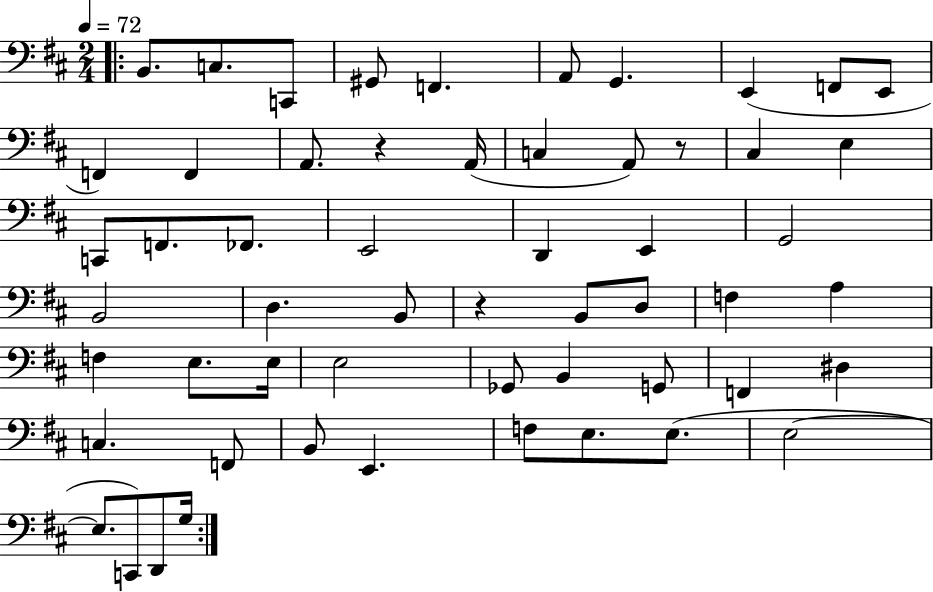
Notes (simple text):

B2/e. C3/e. C2/e G#2/e F2/q. A2/e G2/q. E2/q F2/e E2/e F2/q F2/q A2/e. R/q A2/s C3/q A2/e R/e C#3/q E3/q C2/e F2/e. Fb2/e. E2/h D2/q E2/q G2/h B2/h D3/q. B2/e R/q B2/e D3/e F3/q A3/q F3/q E3/e. E3/s E3/h Gb2/e B2/q G2/e F2/q D#3/q C3/q. F2/e B2/e E2/q. F3/e E3/e. E3/e. E3/h E3/e. C2/e D2/e G3/s